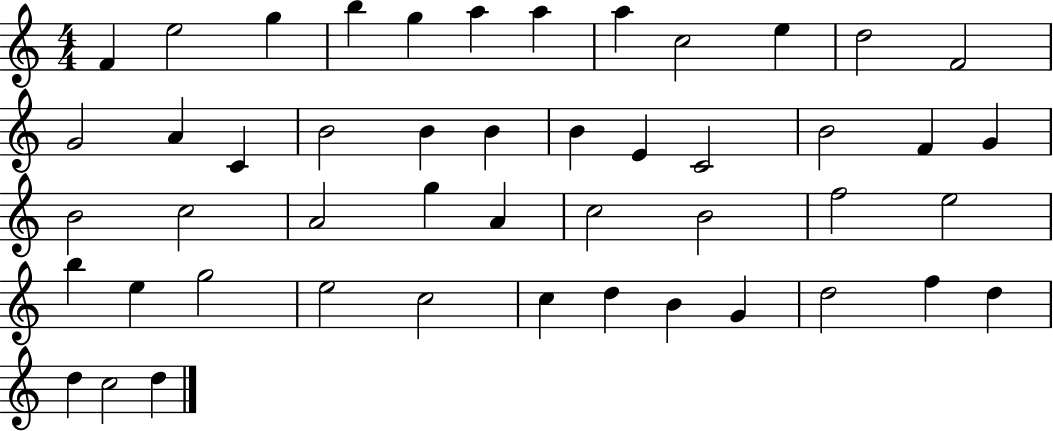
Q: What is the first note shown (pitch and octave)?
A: F4